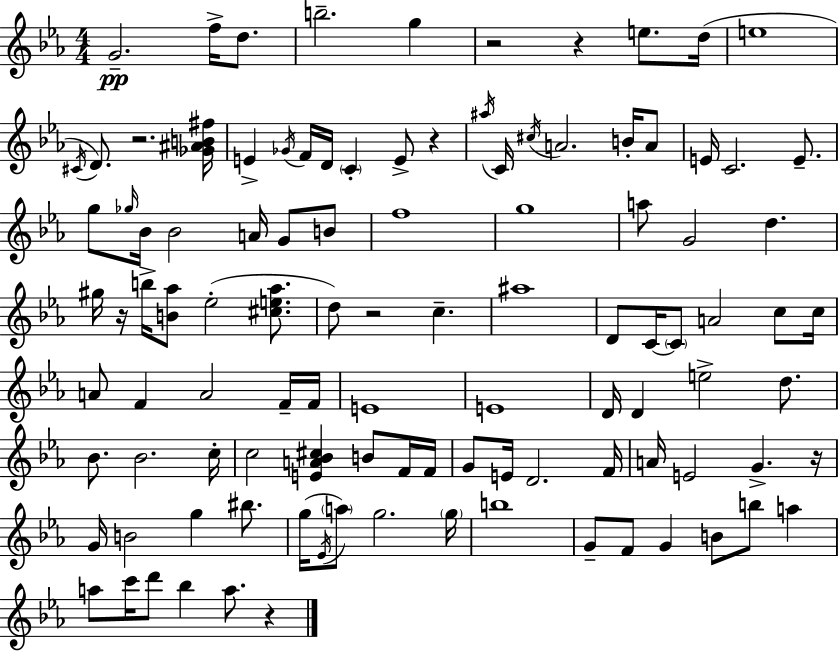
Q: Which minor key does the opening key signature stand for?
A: C minor